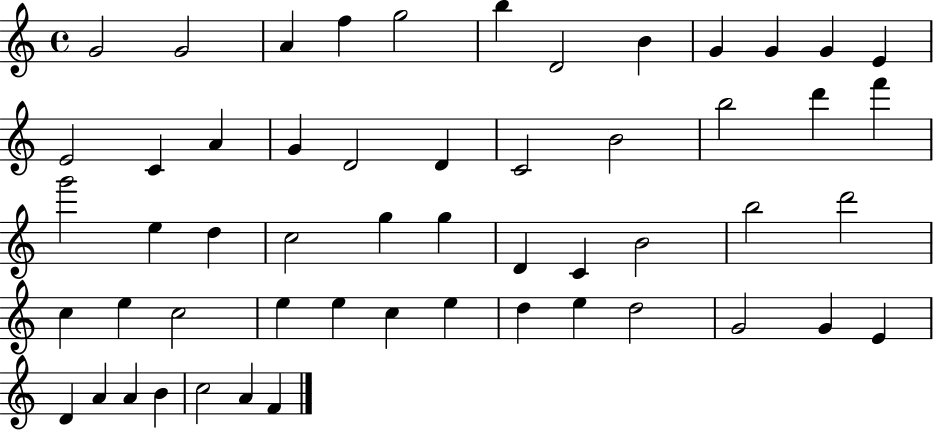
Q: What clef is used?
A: treble